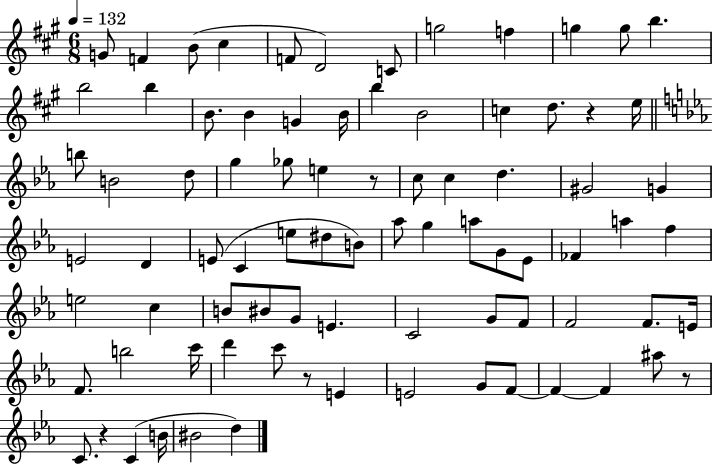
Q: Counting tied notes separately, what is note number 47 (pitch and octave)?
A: Fb4